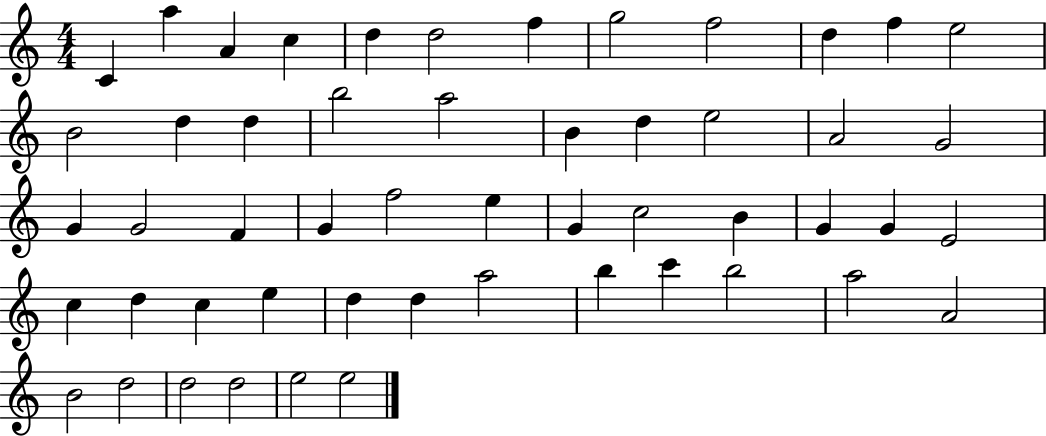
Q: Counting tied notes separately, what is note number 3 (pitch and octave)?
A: A4